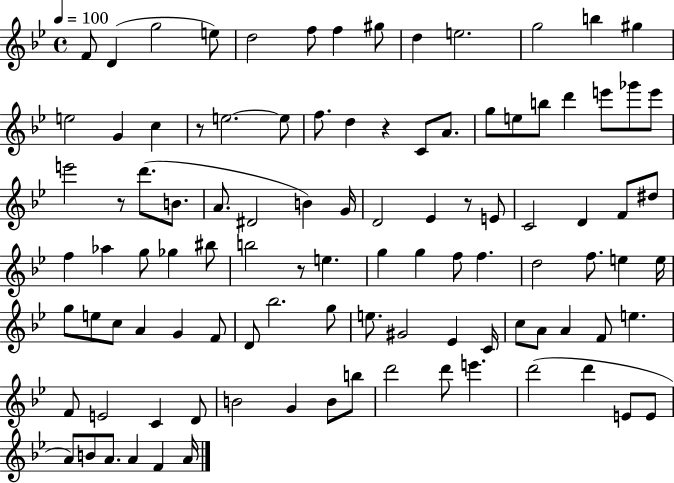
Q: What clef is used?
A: treble